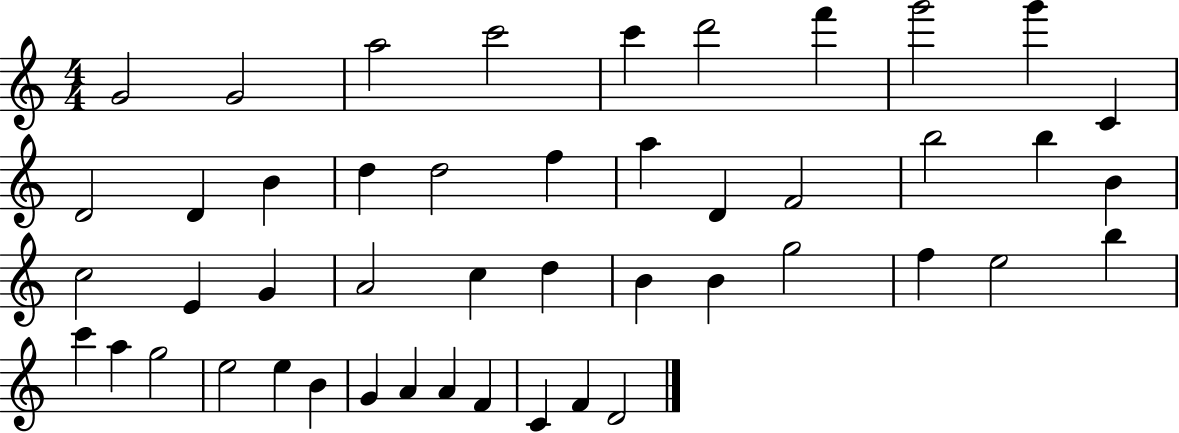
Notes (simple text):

G4/h G4/h A5/h C6/h C6/q D6/h F6/q G6/h G6/q C4/q D4/h D4/q B4/q D5/q D5/h F5/q A5/q D4/q F4/h B5/h B5/q B4/q C5/h E4/q G4/q A4/h C5/q D5/q B4/q B4/q G5/h F5/q E5/h B5/q C6/q A5/q G5/h E5/h E5/q B4/q G4/q A4/q A4/q F4/q C4/q F4/q D4/h